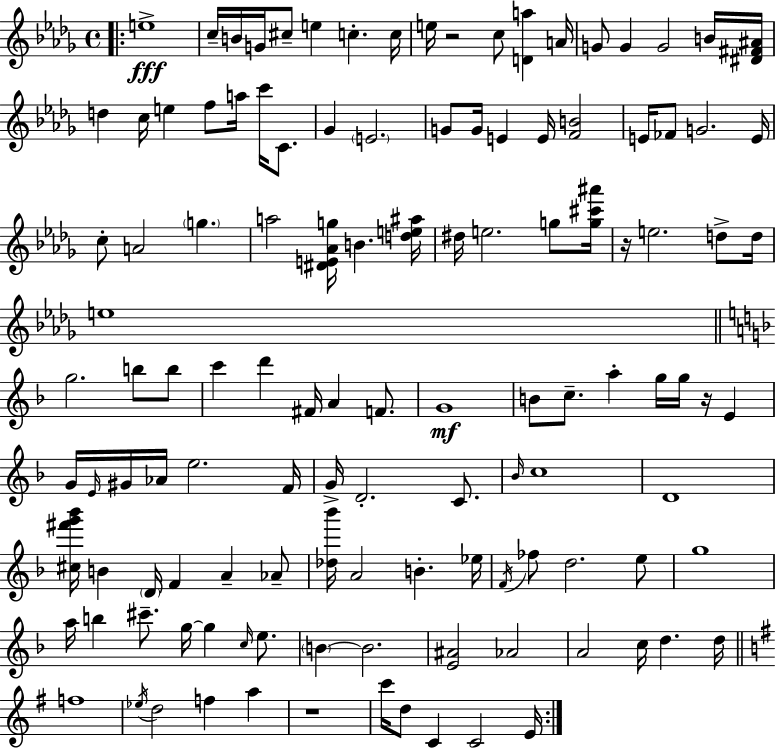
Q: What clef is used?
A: treble